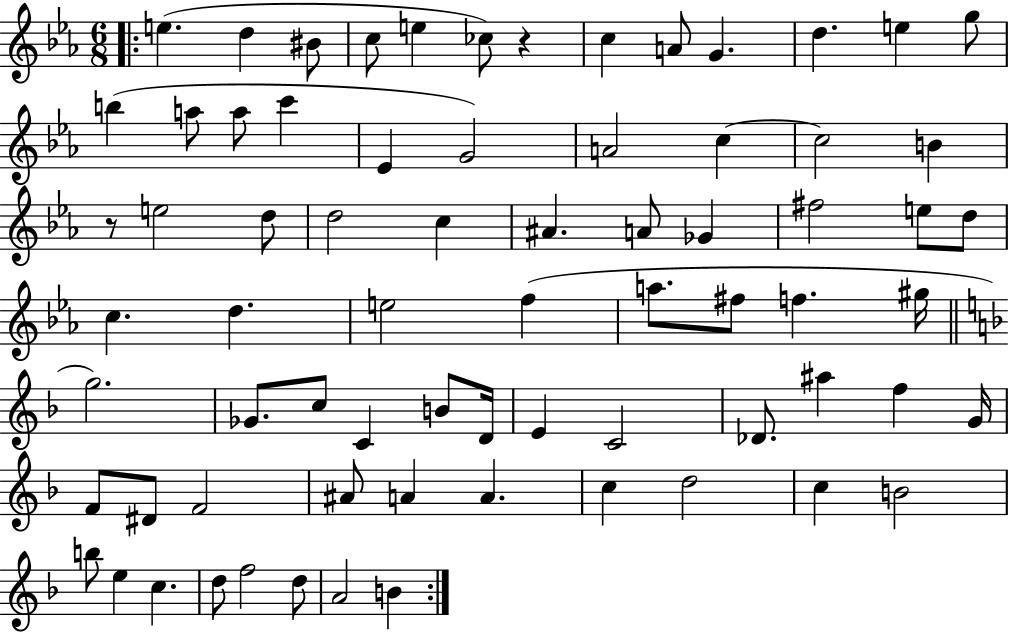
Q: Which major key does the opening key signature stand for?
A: Eb major